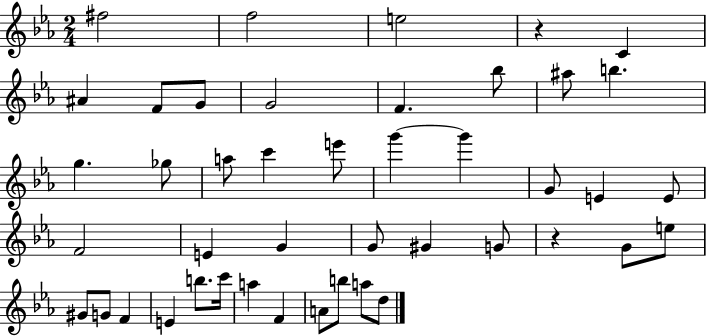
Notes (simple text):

F#5/h F5/h E5/h R/q C4/q A#4/q F4/e G4/e G4/h F4/q. Bb5/e A#5/e B5/q. G5/q. Gb5/e A5/e C6/q E6/e G6/q G6/q G4/e E4/q E4/e F4/h E4/q G4/q G4/e G#4/q G4/e R/q G4/e E5/e G#4/e G4/e F4/q E4/q B5/e. C6/s A5/q F4/q A4/e B5/e A5/e D5/e